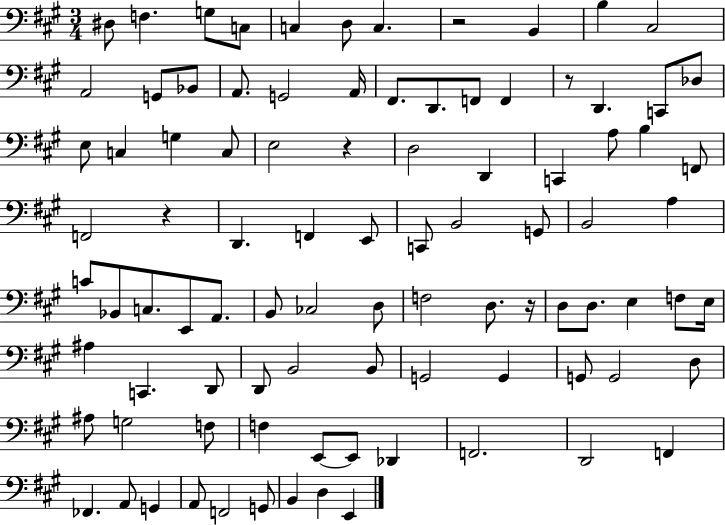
{
  \clef bass
  \numericTimeSignature
  \time 3/4
  \key a \major
  dis8 f4. g8 c8 | c4 d8 c4. | r2 b,4 | b4 cis2 | \break a,2 g,8 bes,8 | a,8. g,2 a,16 | fis,8. d,8. f,8 f,4 | r8 d,4. c,8 des8 | \break e8 c4 g4 c8 | e2 r4 | d2 d,4 | c,4 a8 b4 f,8 | \break f,2 r4 | d,4. f,4 e,8 | c,8 b,2 g,8 | b,2 a4 | \break c'8 bes,8 c8. e,8 a,8. | b,8 ces2 d8 | f2 d8. r16 | d8 d8. e4 f8 e16 | \break ais4 c,4. d,8 | d,8 b,2 b,8 | g,2 g,4 | g,8 g,2 d8 | \break ais8 g2 f8 | f4 e,8~ e,8 des,4 | f,2. | d,2 f,4 | \break fes,4. a,8 g,4 | a,8 f,2 g,8 | b,4 d4 e,4 | \bar "|."
}